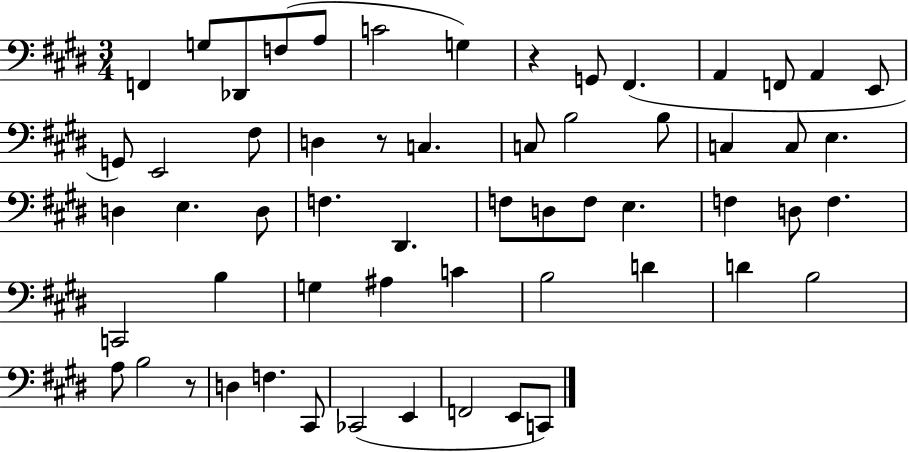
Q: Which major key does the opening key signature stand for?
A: E major